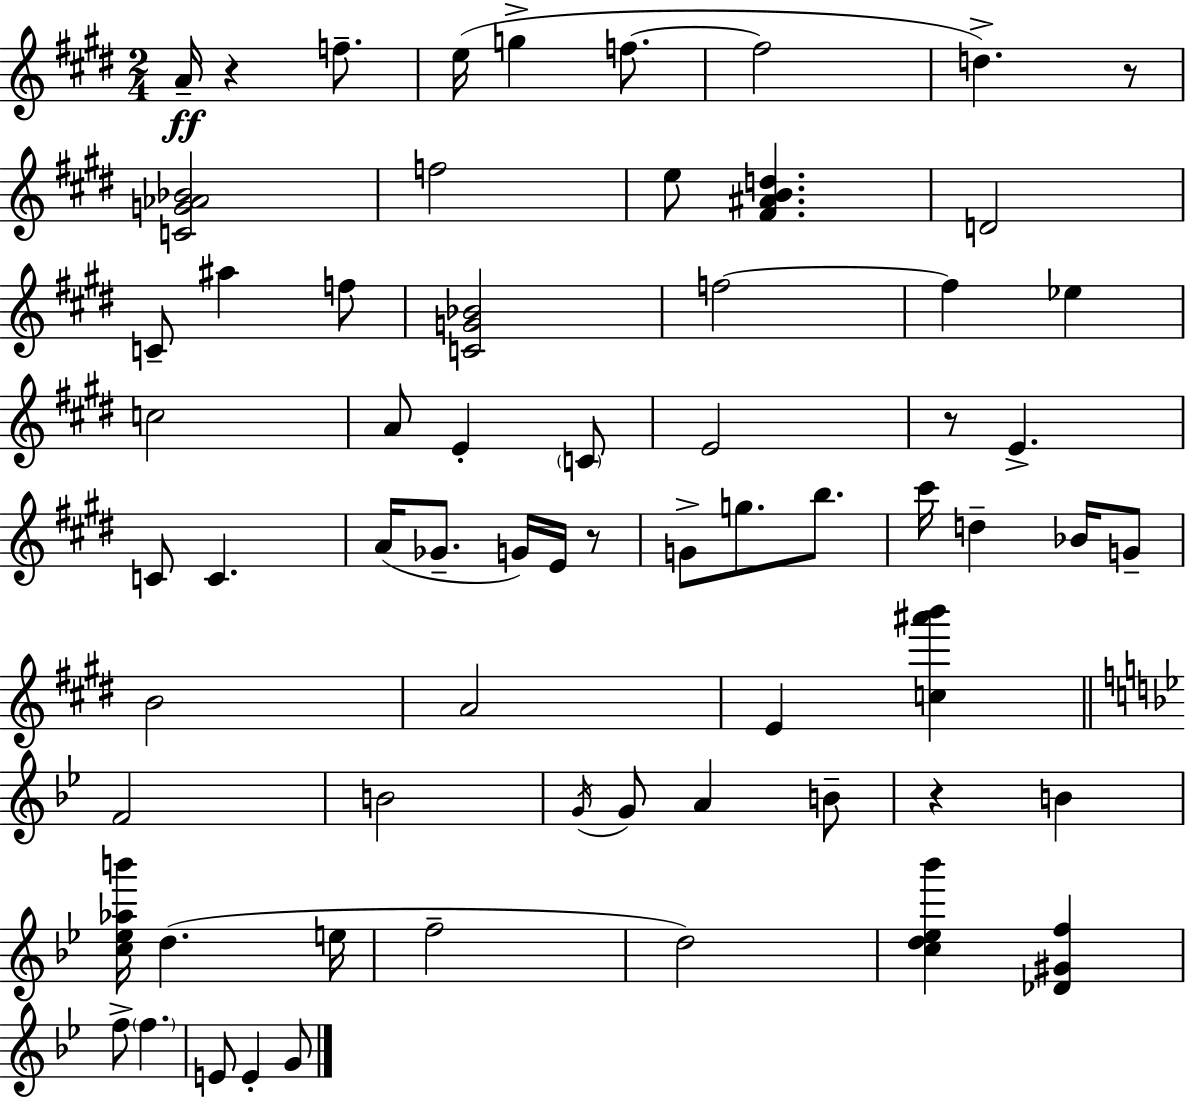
A4/s R/q F5/e. E5/s G5/q F5/e. F5/h D5/q. R/e [C4,G4,Ab4,Bb4]/h F5/h E5/e [F#4,A#4,B4,D5]/q. D4/h C4/e A#5/q F5/e [C4,G4,Bb4]/h F5/h F5/q Eb5/q C5/h A4/e E4/q C4/e E4/h R/e E4/q. C4/e C4/q. A4/s Gb4/e. G4/s E4/s R/e G4/e G5/e. B5/e. C#6/s D5/q Bb4/s G4/e B4/h A4/h E4/q [C5,A#6,B6]/q F4/h B4/h {G4/s} G4/e A4/q B4/e R/q B4/q [C5,Eb5,Ab5,B6]/s D5/q. E5/s F5/h D5/h [C5,D5,Eb5,Bb6]/q [Db4,G#4,F5]/q F5/e F5/q. E4/e E4/q G4/e